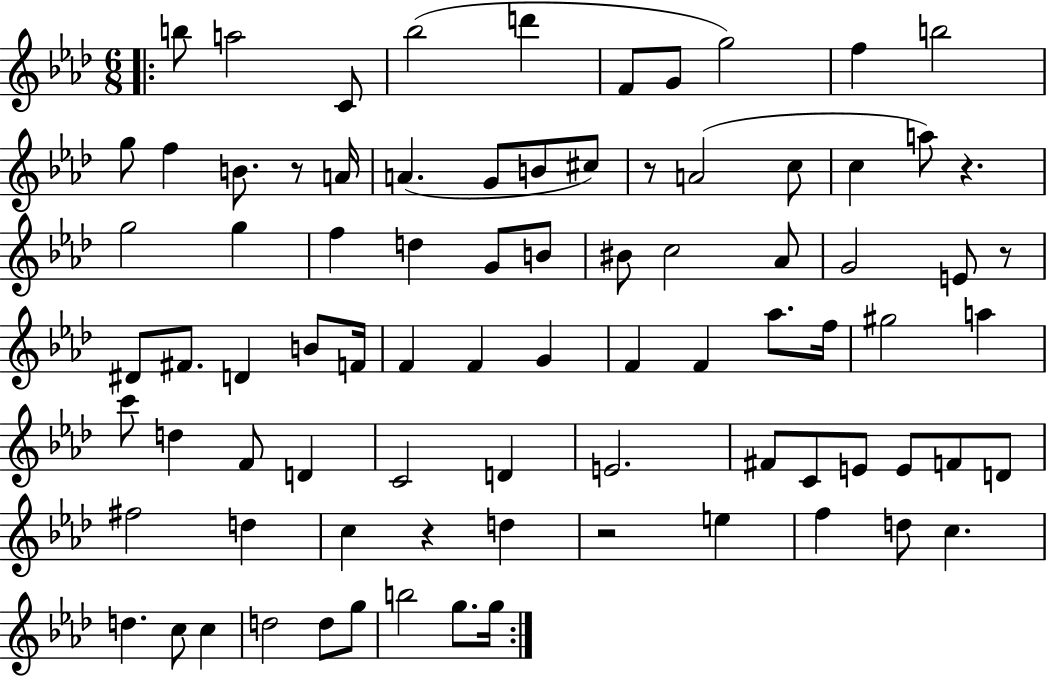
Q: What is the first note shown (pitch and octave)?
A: B5